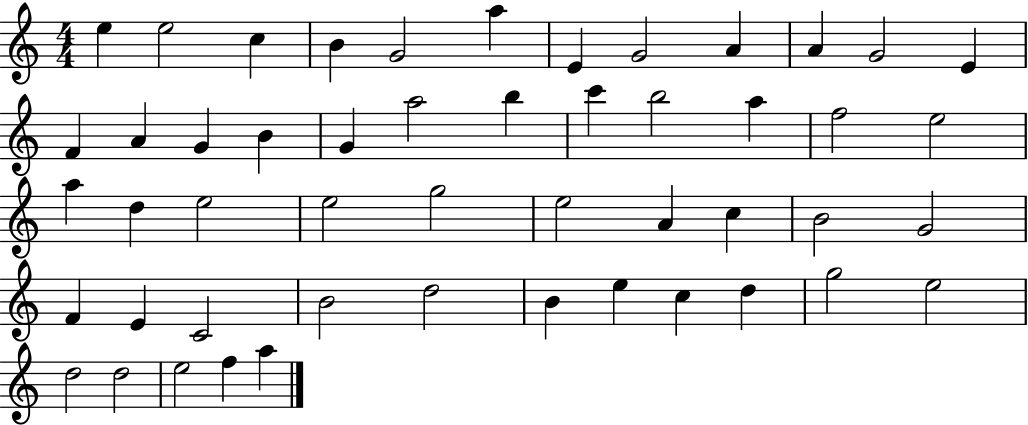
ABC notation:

X:1
T:
M:4/4
L:1/8
K:C
e2 e4 c2 | B2 G4 a2 | E2 G4 A2 | A2 G4 E2 |
F2 A2 G2 B2 | G2 a4 b2 | c'2 b4 a2 | f4 e4 |
a2 d2 e4 | e4 g4 | e4 A2 c2 | B4 G4 |
F2 E2 C4 | B4 d4 | B2 e2 c2 d2 | g4 e4 |
d4 d4 | e4 f2 a2 |]